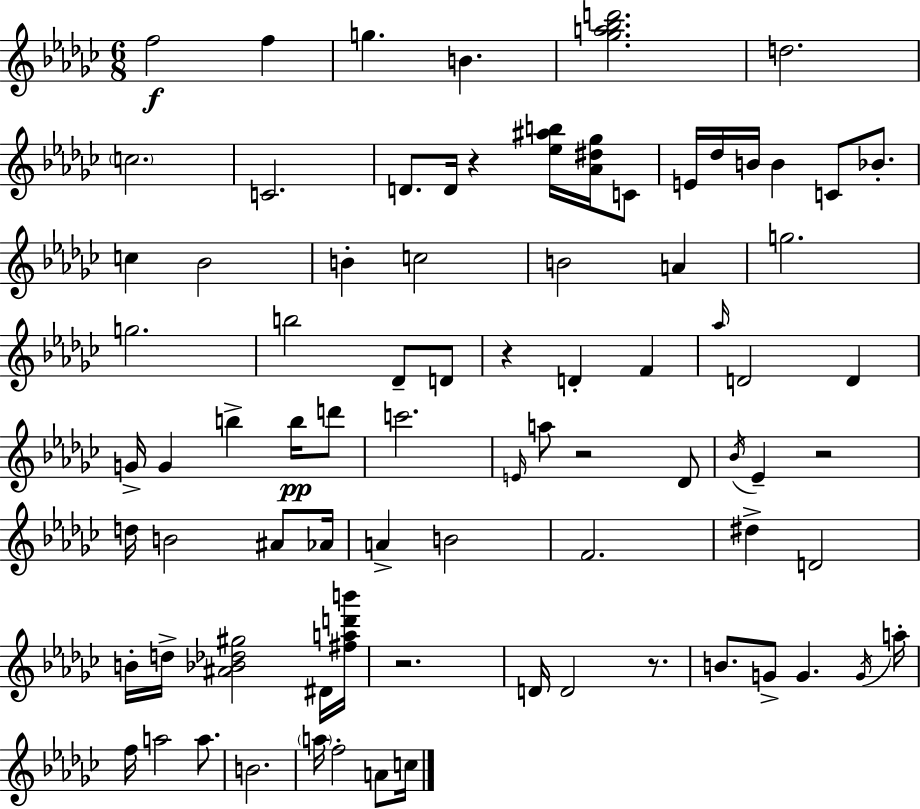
X:1
T:
M:6/8
L:1/8
K:Ebm
!f!f4 f2 | =g3 =B3 | [g=ab=d']6 | =d6 |
=c6 | =C6 | =D3/2 =D/2 z2 [e^a=b]/2 [_A^dg]/2 =C | =E/2 d/2 =B/2 =B2 =C ._B3/2 |
=c2 B4 | .=B2 =c4 | =B4 =A2 | =g6 |
=g6 | =b4 !tenuto!D =D | z2 .=D2 F2 | {a/2} =D4 =D2 |
!accent!=G/2 =G2 !accent!=b2 !pp!=b/2 =d' | =c'6 | {=E/2} =a z4 D | {/B/2} !tenuto!E2 z4 |
=d/2 =B4 ^A _A/2 | !accent!=A2 =B4 | F6 | !accent!^d2 =D4 |
.=B/2 !accent!=d/2 [^A_B_d^g]4 ^D/2 [^f=a=d'=b']/2 | z6 | =D/2 =D4 z3/2 | =B3/2 !accent!=G =G3 {/=G/2} .=a/2 |
f/2 =a4 =a3/2 | =B6 | =a/2 .f4 =A =c/2 |]